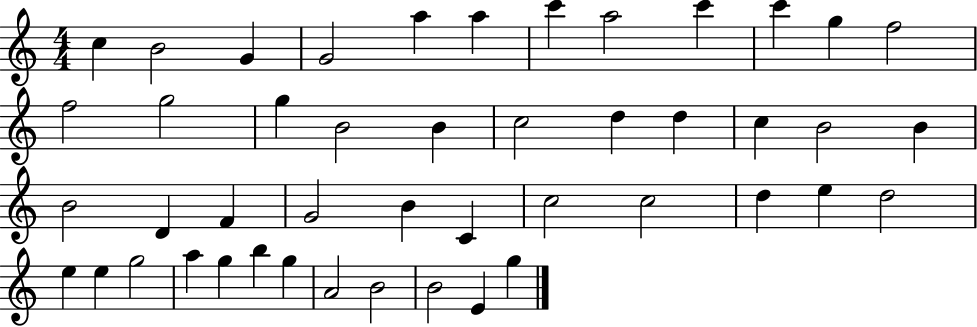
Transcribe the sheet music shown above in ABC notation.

X:1
T:
M:4/4
L:1/8
K:C
c2 B4 G2 | G4 a2 a2 | c'2 a4 c'2 | c'2 g2 f4 |
f4 g4 | g2 B4 B2 | c4 d2 d2 | c2 B4 B2 |
B4 D2 F2 | G4 B2 C2 | c4 c4 | d2 e2 d4 |
e2 e2 g4 | a2 g2 b2 g2 | A4 B4 | B4 E2 g2 |]